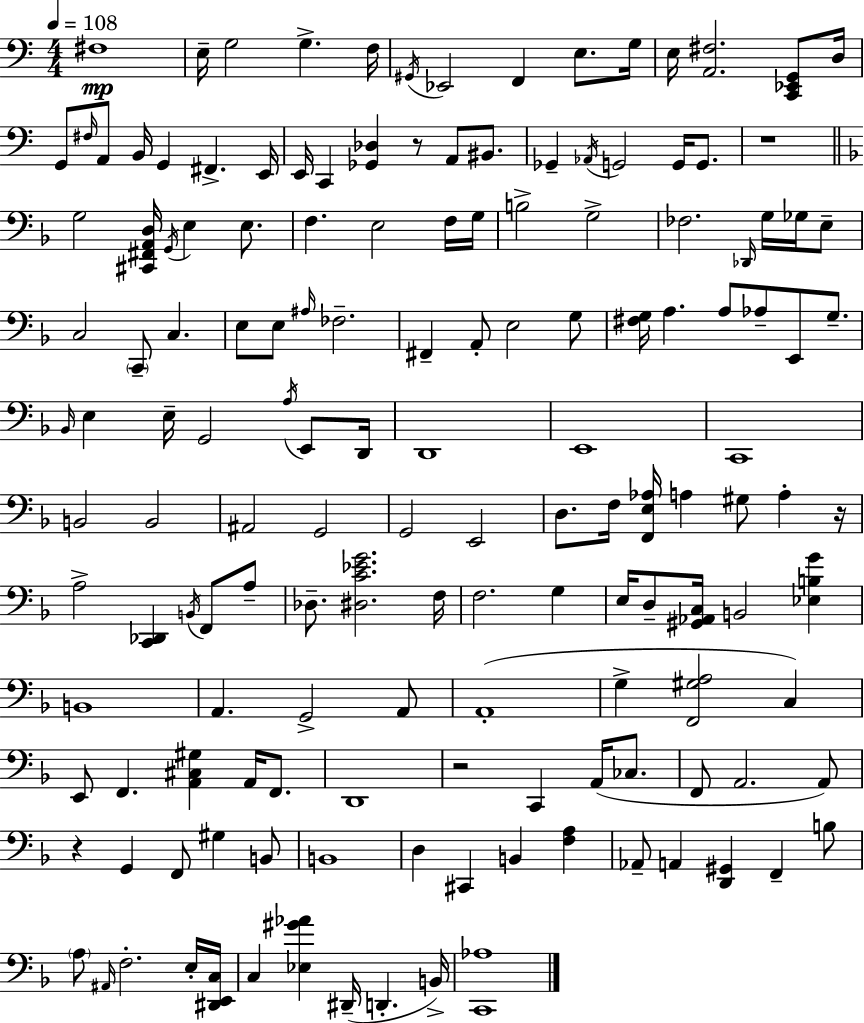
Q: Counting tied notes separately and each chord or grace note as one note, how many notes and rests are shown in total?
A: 151